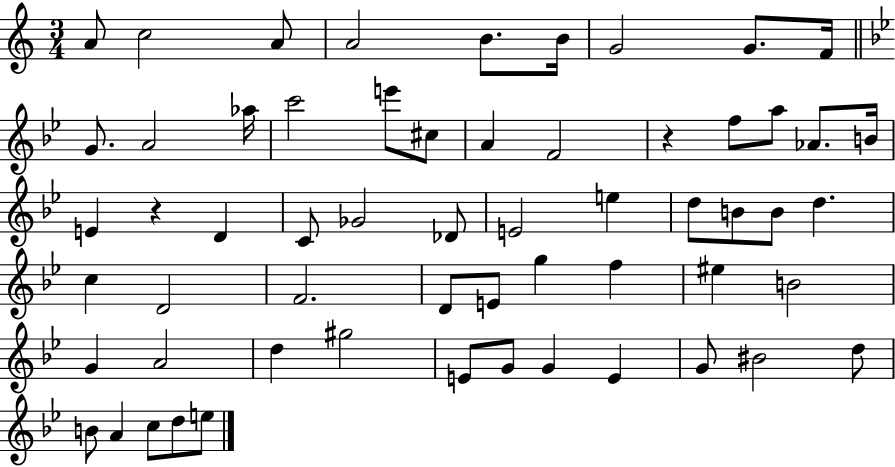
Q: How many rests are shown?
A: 2